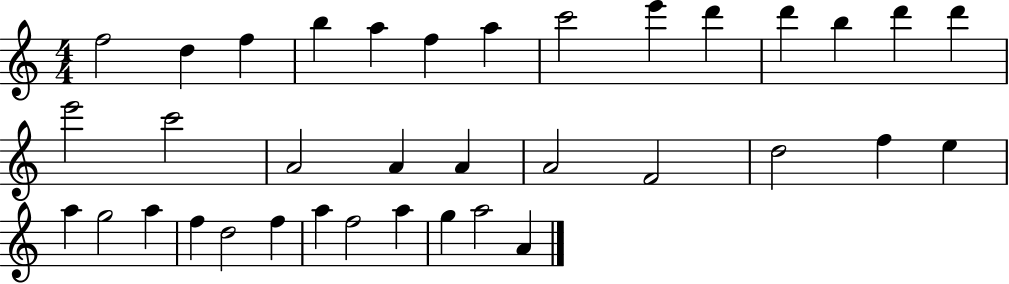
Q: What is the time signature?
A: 4/4